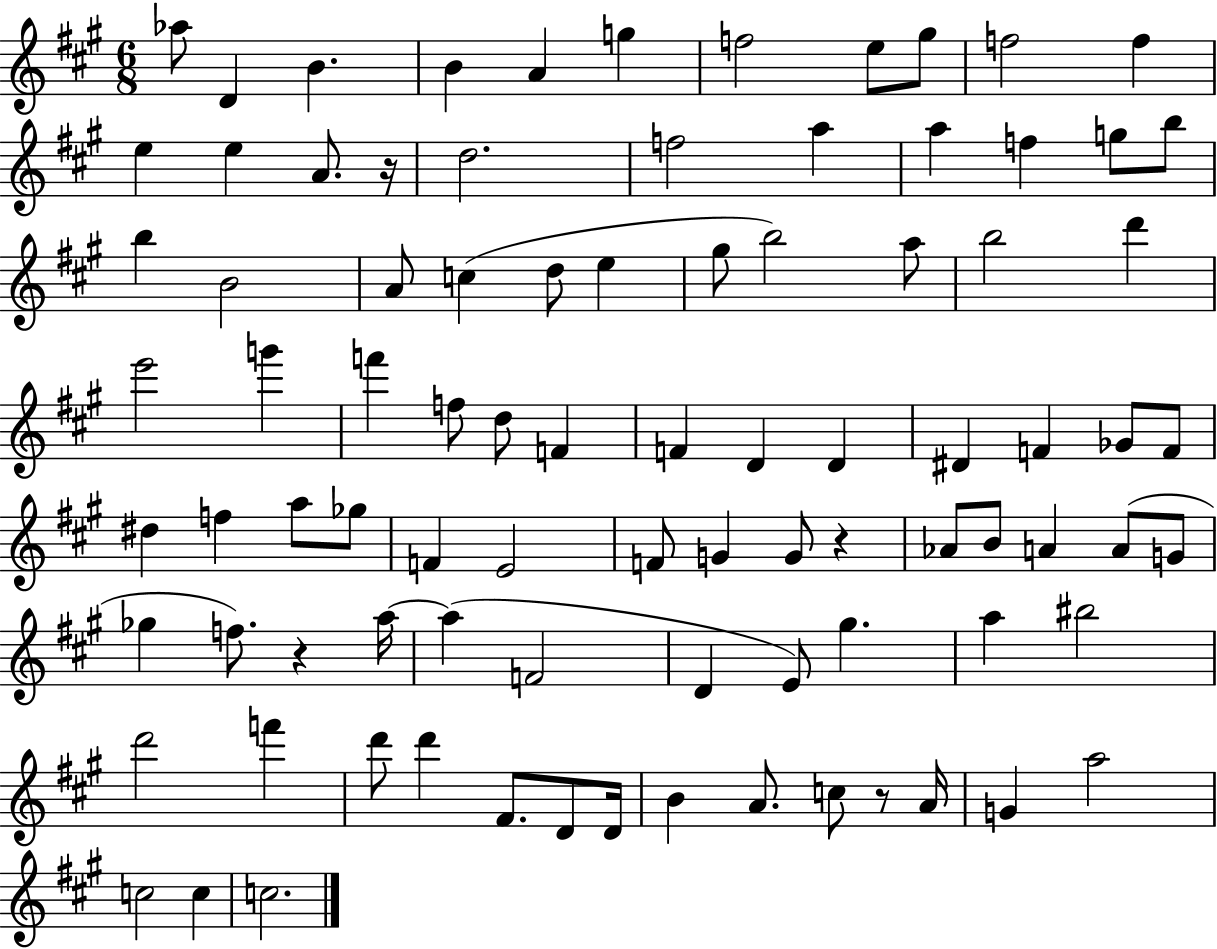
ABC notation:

X:1
T:
M:6/8
L:1/8
K:A
_a D2 B3 | B2 A2 =g2 | =f4 e g | =f4 =f2 |
e2 e2 A3/2 z/2 | d6 | =f4 a2 | a2 =f2 =g b |
b2 B4 | A (=c2 d e2 | g b4) a | b4 d'2 |
e'4 =g'2 | =f'2 =f d =F2 | =F2 D2 D2 | ^D2 =F2 _G =F |
^d2 =f2 a _g | =F2 E4 | =F =G2 =G z2 | _A B =A2 (=A =G |
_g2 =f3/2) z2 a/2- | (a2 =F4 | D2 E) g3 | a2 ^b4 |
d'4 =f'2 | d' d'2 F3/2 D D/2 | B2 A3/2 =c z A/2 | =G2 a4 |
=c4 =c2 | =c6 |]